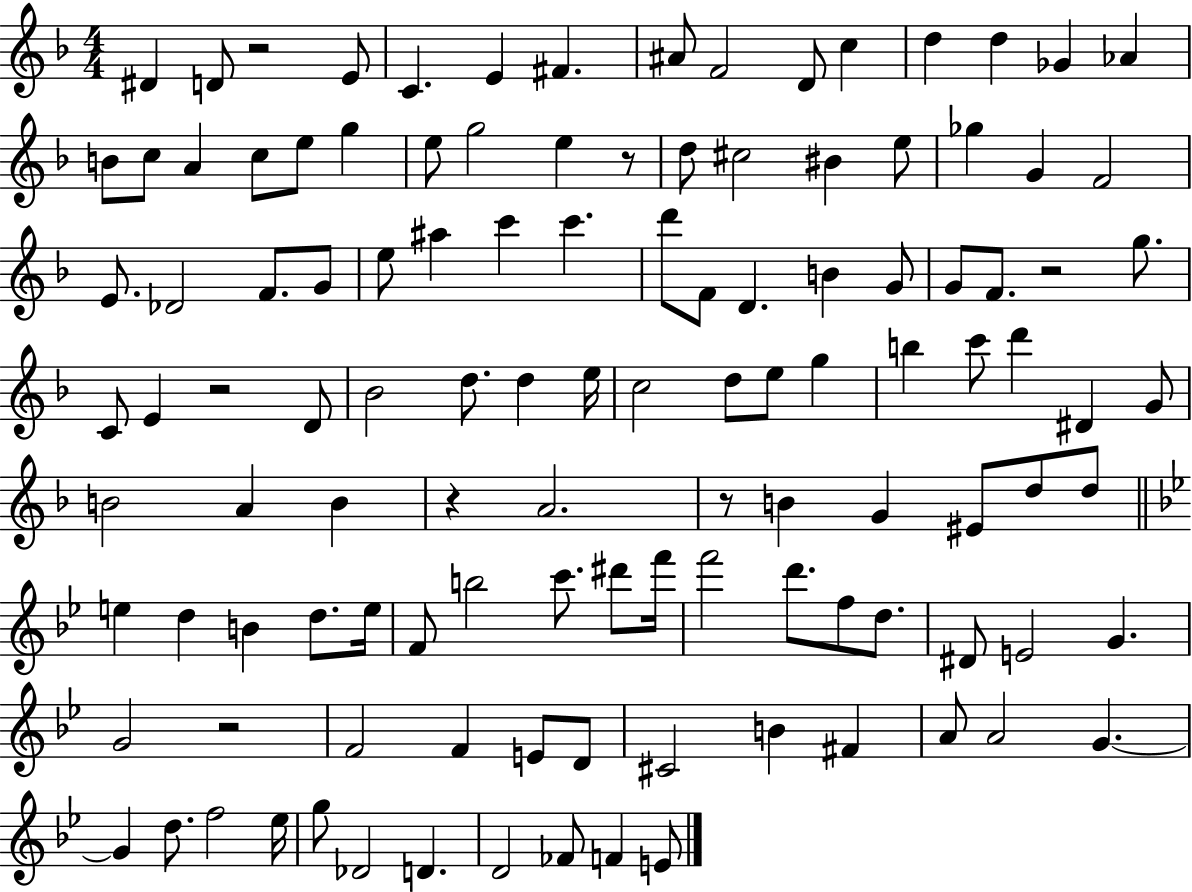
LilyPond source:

{
  \clef treble
  \numericTimeSignature
  \time 4/4
  \key f \major
  dis'4 d'8 r2 e'8 | c'4. e'4 fis'4. | ais'8 f'2 d'8 c''4 | d''4 d''4 ges'4 aes'4 | \break b'8 c''8 a'4 c''8 e''8 g''4 | e''8 g''2 e''4 r8 | d''8 cis''2 bis'4 e''8 | ges''4 g'4 f'2 | \break e'8. des'2 f'8. g'8 | e''8 ais''4 c'''4 c'''4. | d'''8 f'8 d'4. b'4 g'8 | g'8 f'8. r2 g''8. | \break c'8 e'4 r2 d'8 | bes'2 d''8. d''4 e''16 | c''2 d''8 e''8 g''4 | b''4 c'''8 d'''4 dis'4 g'8 | \break b'2 a'4 b'4 | r4 a'2. | r8 b'4 g'4 eis'8 d''8 d''8 | \bar "||" \break \key g \minor e''4 d''4 b'4 d''8. e''16 | f'8 b''2 c'''8. dis'''8 f'''16 | f'''2 d'''8. f''8 d''8. | dis'8 e'2 g'4. | \break g'2 r2 | f'2 f'4 e'8 d'8 | cis'2 b'4 fis'4 | a'8 a'2 g'4.~ | \break g'4 d''8. f''2 ees''16 | g''8 des'2 d'4. | d'2 fes'8 f'4 e'8 | \bar "|."
}